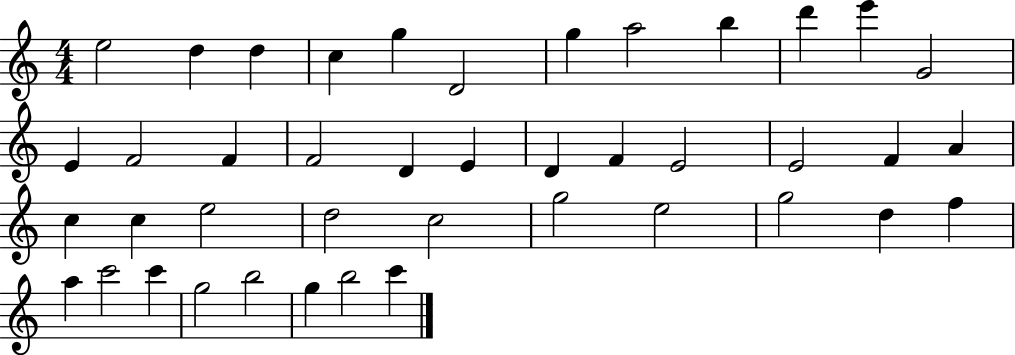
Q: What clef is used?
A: treble